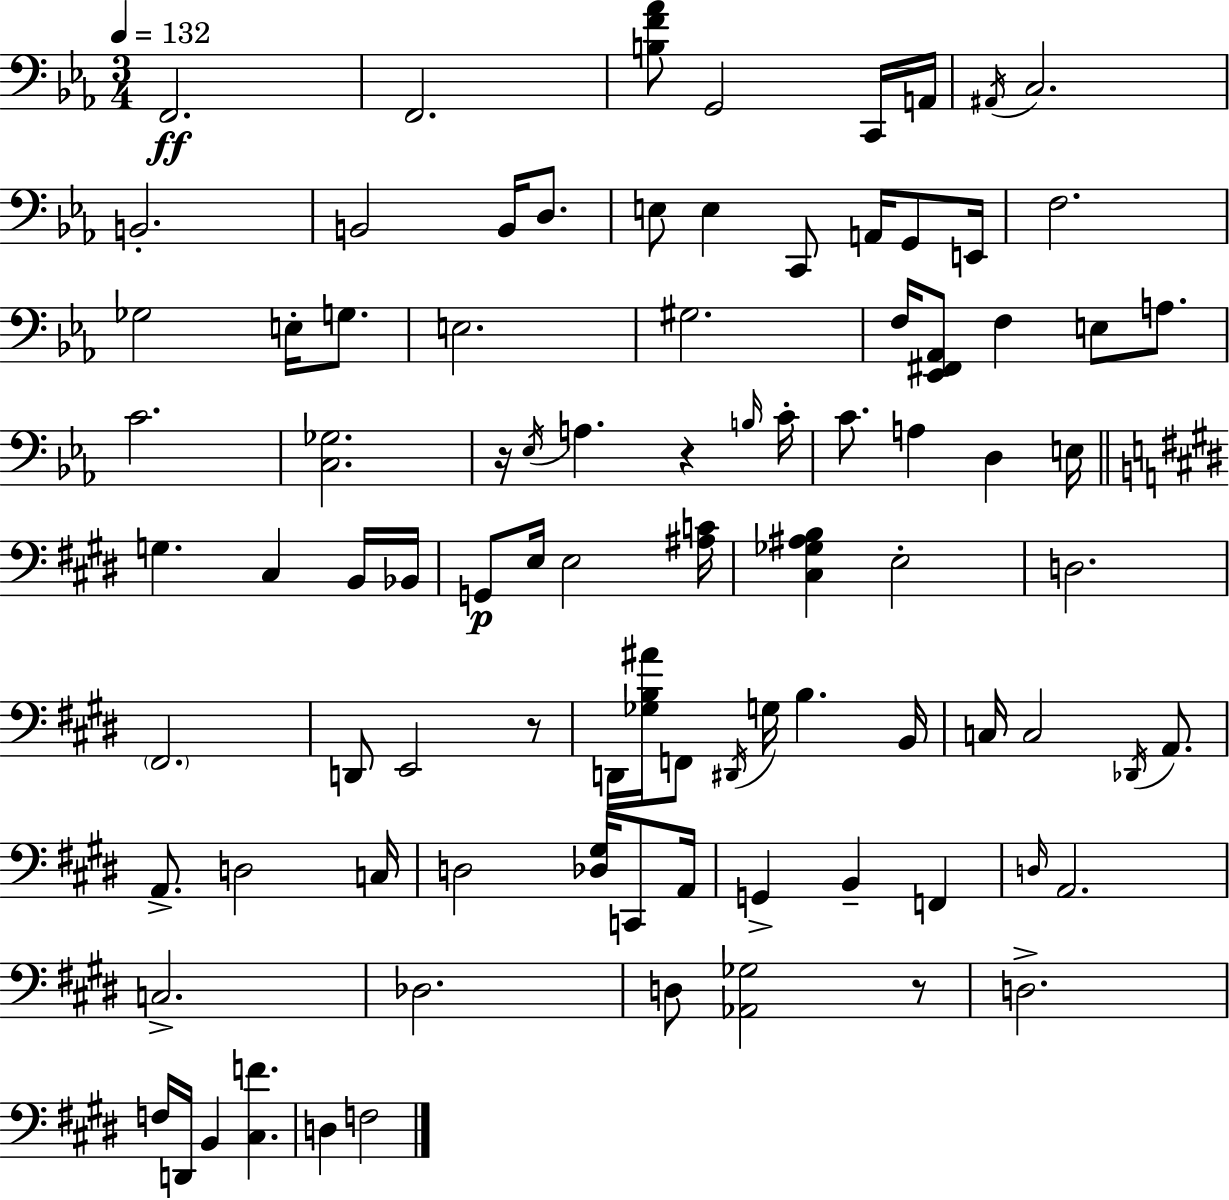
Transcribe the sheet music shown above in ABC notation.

X:1
T:
M:3/4
L:1/8
Q:1/4=132
K:Cm clef=bass
!ff!F,,6 | F,,6 | [=B,FA] G,,4 C,,/2 =A,,/2 | {/^A,,/2} C,6 |
.=B,,6 | =B,,4 =B,,/2 D,3/2 | =E, =E,2 C,, =A,,/2 G,, =E,,/2 | F,6 |
_G,4 .=E,/2 =G,3/2 | =E,6 | ^G,6 | F,/2 [E,,^F,,A,,] =F,2 =E, =A,3/2 |
C6 | [C,_G,]6 | z/2 {/E,/2} =A,3 z2 {=B,/2} .C/2 | C3/2 =A,2 D,2 =E,/2 ||
K:E clef=bass
=G,3 C,2 B,,/2 _B,,/2 | !p!=G,, E,/2 E,4 [^A,=C]/2 | [C,_G,^A,B,]2 .E,4 | =D,6 |
F,,6 | =D,, E,,4 z | =D,,/2 [_G,B,^A]/2 =F,, {/^D,,/2} =G,/2 B,3 B,,/2 | =C,/2 =C,4 {/_D,,/2} A,,3/2 |
!accent!A,,3/2 =D,4 =C,/2 | =D,4 [_D,G,]/2 =C,, A,,/2 | !accent!=G,,2 !tenuto!B,,2 =F,,2 | {=D,/2} A,,6 |
!accent!=C,6 | _D,6 | =D, [_A,,_G,]4 z | !accent!=D,6 |
=F,/2 =D,,/2 B,,2 [C,=F]3 | =D,2 =F,4 |]